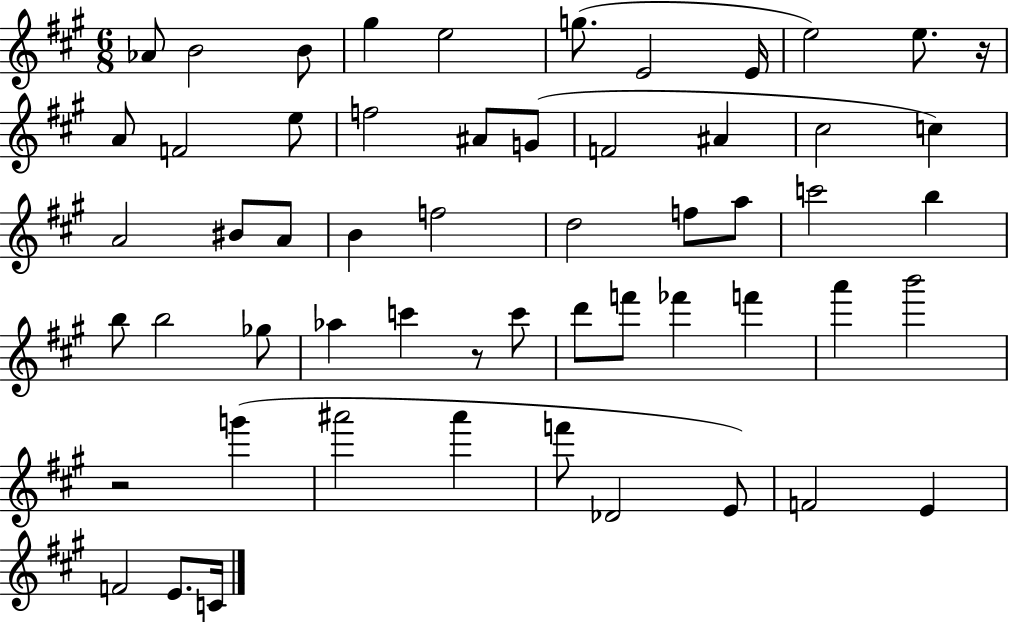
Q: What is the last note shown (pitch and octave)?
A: C4